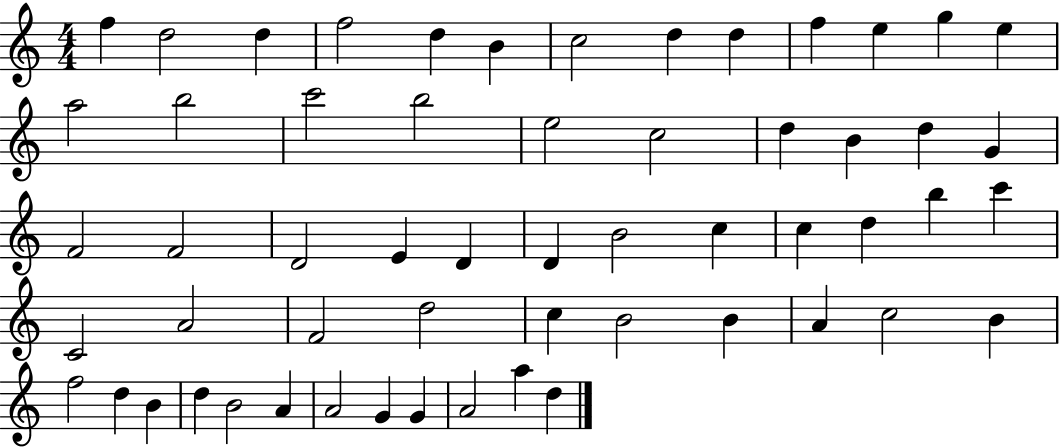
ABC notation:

X:1
T:
M:4/4
L:1/8
K:C
f2 d4 d2 | f4 d2 B2 | c4 d2 d2 | f2 e2 g2 e2 |
a4 b4 | c'4 b4 | e4 c4 | d2 B2 d2 G2 |
F4 F4 | D4 E2 D2 | D2 B4 c2 | c2 d2 b2 c'2 |
C4 A4 | F4 d4 | c2 B4 B2 | A2 c4 B2 |
f4 d2 B2 | d2 B4 A2 | A4 G2 G2 | A4 a2 d2 |]